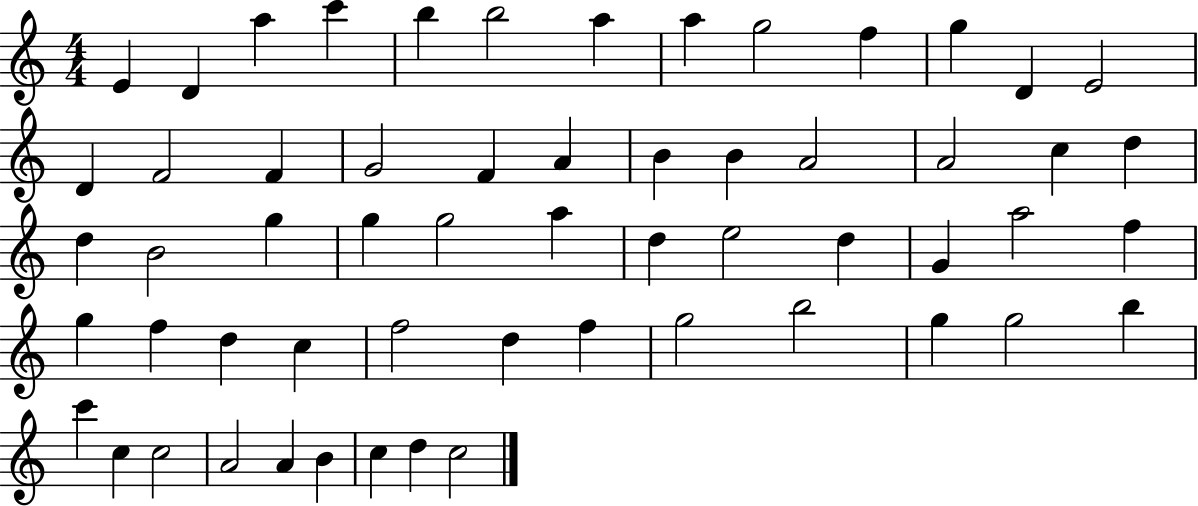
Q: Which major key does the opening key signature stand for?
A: C major